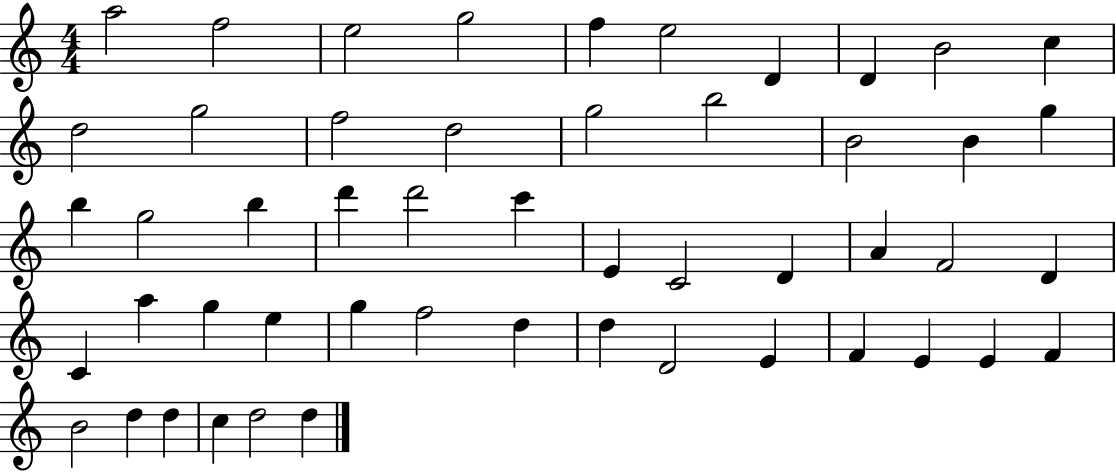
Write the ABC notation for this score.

X:1
T:
M:4/4
L:1/8
K:C
a4 f4 | e4 g4 | f2 e4 D2 | D2 B4 c2 |
d4 g4 | f4 d4 | g4 b4 | B4 B2 g2 |
b2 g4 b2 | d'2 d'4 c'2 | E2 C4 D2 | A2 F4 D2 |
C2 a2 g2 e2 | g2 f4 d2 | d2 D4 E2 | F2 E2 E2 F2 |
B4 d2 d2 | c2 d4 d2 |]